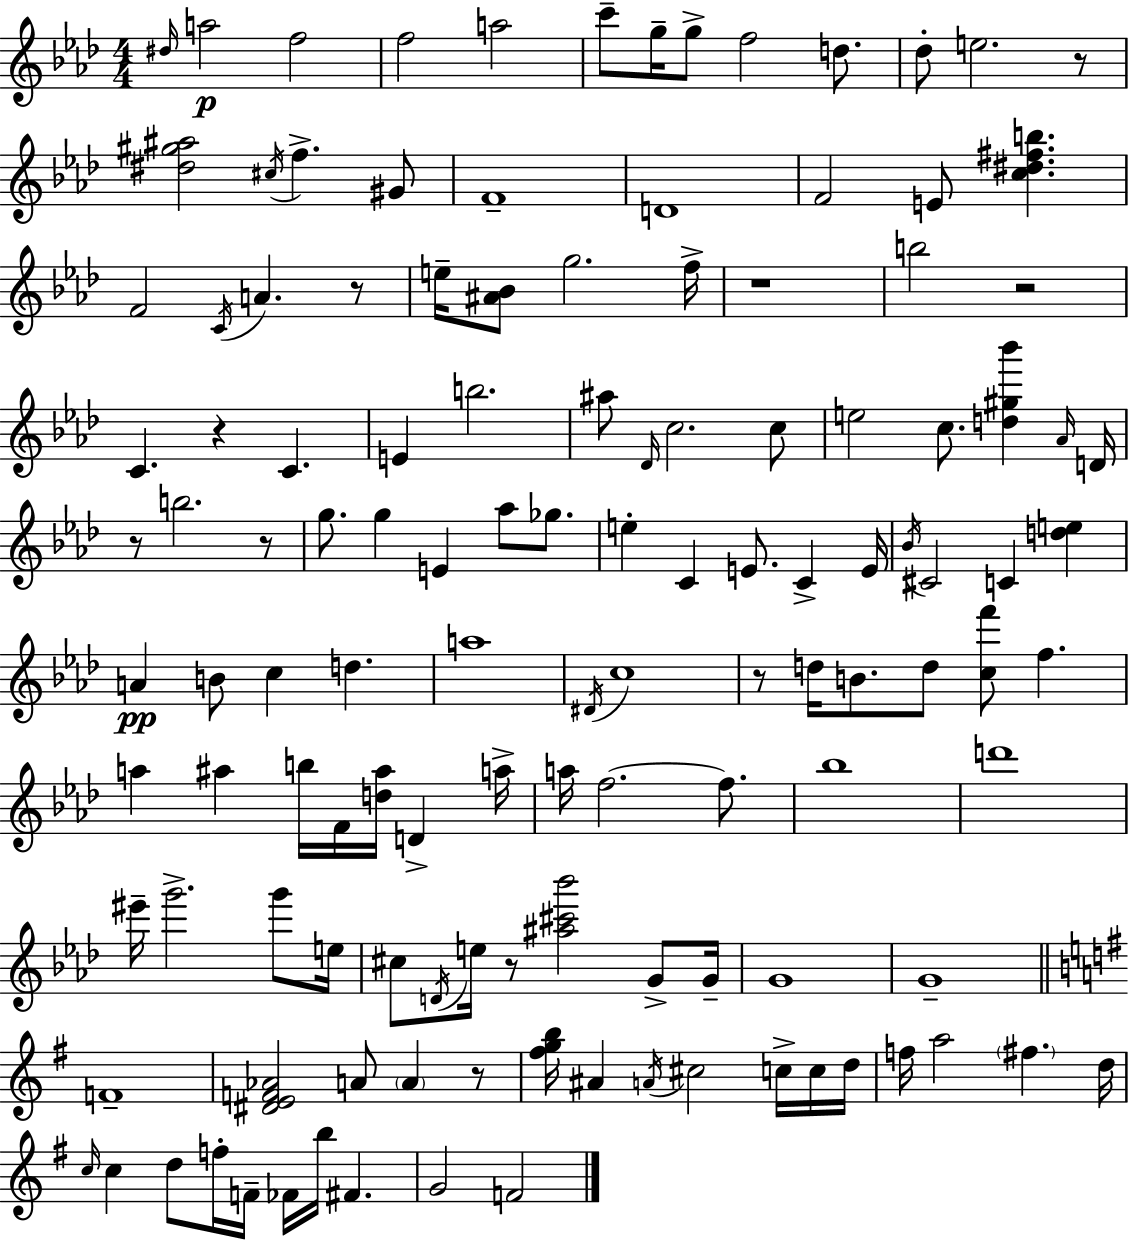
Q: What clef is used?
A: treble